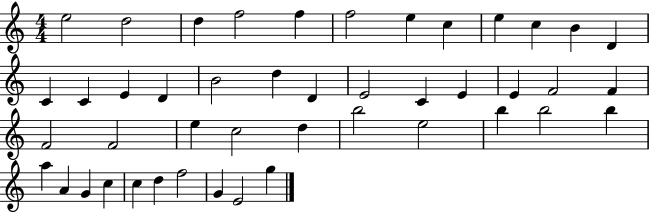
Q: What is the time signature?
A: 4/4